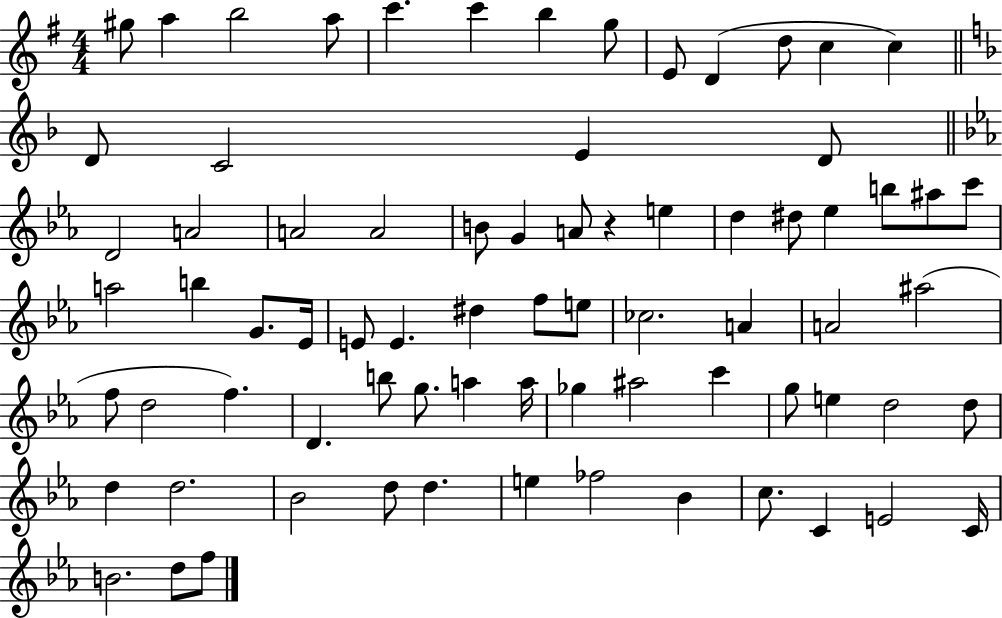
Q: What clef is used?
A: treble